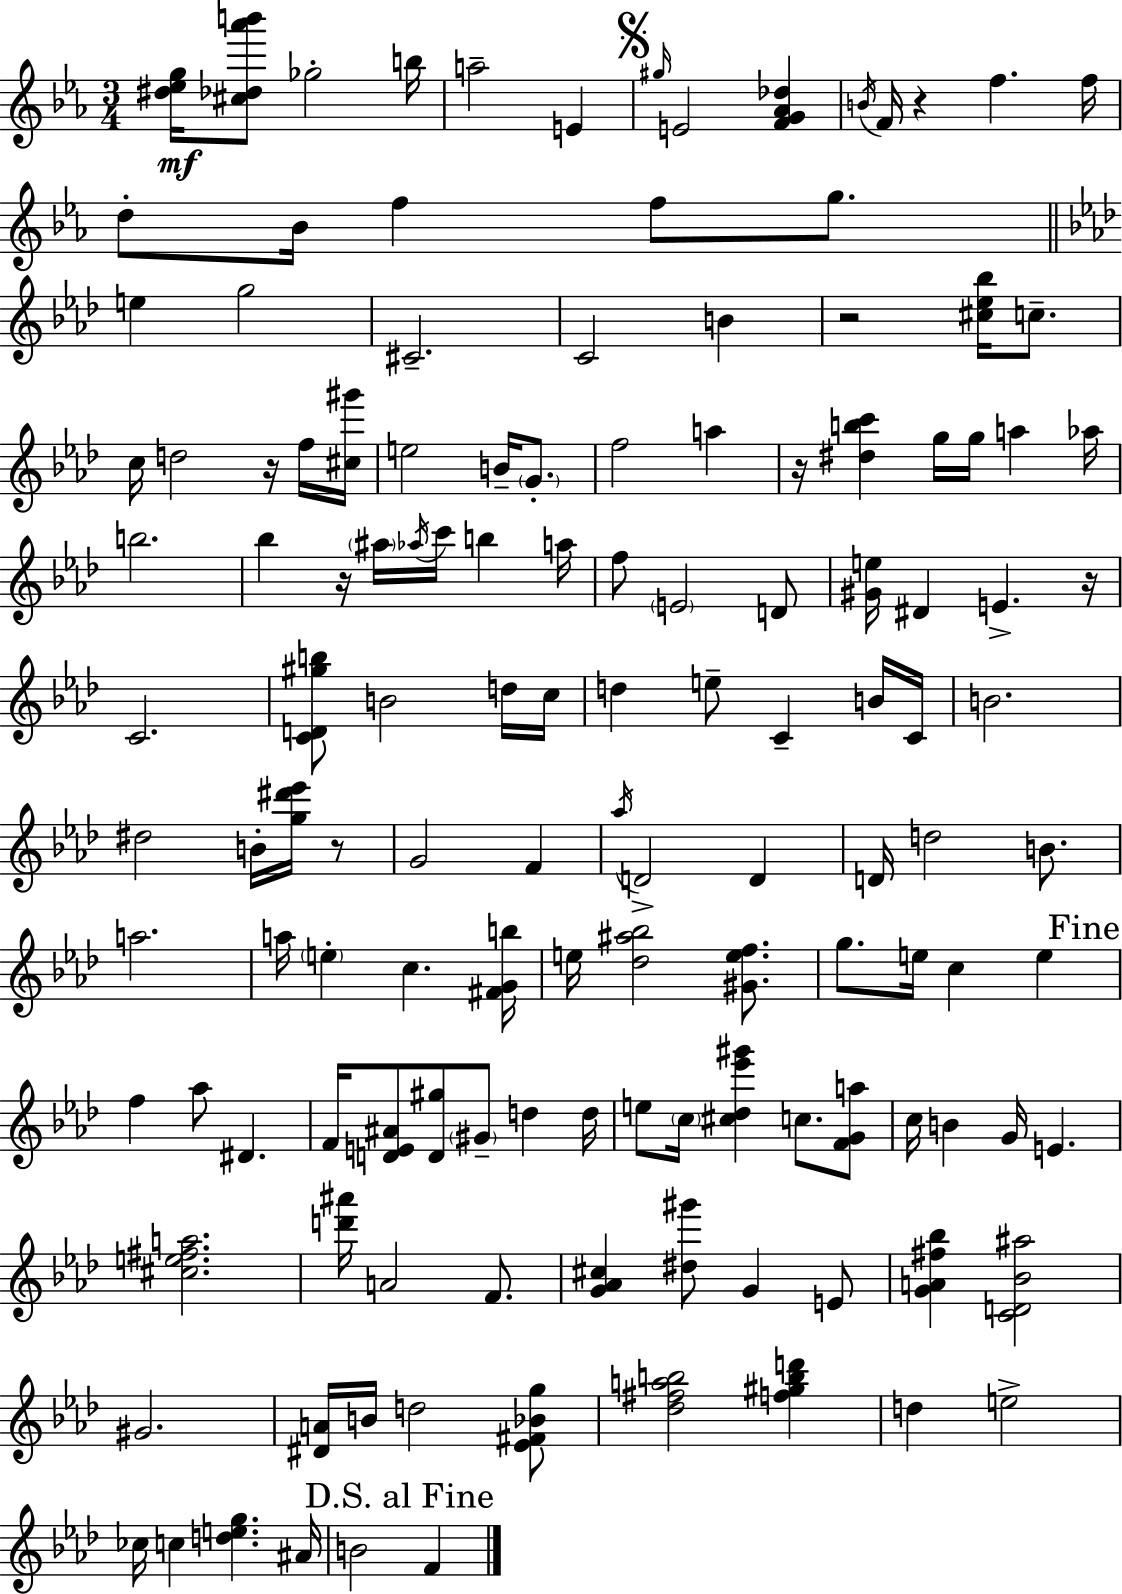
[D#5,Eb5,G5]/s [C#5,Db5,Ab6,B6]/e Gb5/h B5/s A5/h E4/q {G#5/s} E4/h [F4,G4,Ab4,Db5]/q {B4/s} F4/s R/q F5/q. F5/s D5/e Bb4/s F5/q F5/e G5/e. E5/q G5/h C#4/h. C4/h B4/q R/h [C#5,Eb5,Bb5]/s C5/e. C5/s D5/h R/s F5/s [C#5,G#6]/s E5/h B4/s G4/e. F5/h A5/q R/s [D#5,B5,C6]/q G5/s G5/s A5/q Ab5/s B5/h. Bb5/q R/s A#5/s {Ab5/s} C6/s B5/q A5/s F5/e E4/h D4/e [G#4,E5]/s D#4/q E4/q. R/s C4/h. [C4,D4,G#5,B5]/e B4/h D5/s C5/s D5/q E5/e C4/q B4/s C4/s B4/h. D#5/h B4/s [G5,D#6,Eb6]/s R/e G4/h F4/q {Ab5/s} D4/h D4/q D4/s D5/h B4/e. A5/h. A5/s E5/q C5/q. [F#4,G4,B5]/s E5/s [Db5,A#5,Bb5]/h [G#4,E5,F5]/e. G5/e. E5/s C5/q E5/q F5/q Ab5/e D#4/q. F4/s [D4,E4,A#4]/e [D4,G#5]/e G#4/e D5/q D5/s E5/e C5/s [C#5,Db5,Eb6,G#6]/q C5/e. [F4,G4,A5]/e C5/s B4/q G4/s E4/q. [C#5,E5,F#5,A5]/h. [D6,A#6]/s A4/h F4/e. [G4,Ab4,C#5]/q [D#5,G#6]/e G4/q E4/e [G4,A4,F#5,Bb5]/q [C4,D4,Bb4,A#5]/h G#4/h. [D#4,A4]/s B4/s D5/h [Eb4,F#4,Bb4,G5]/e [Db5,F#5,A5,B5]/h [F5,G#5,B5,D6]/q D5/q E5/h Cb5/s C5/q [D5,E5,G5]/q. A#4/s B4/h F4/q